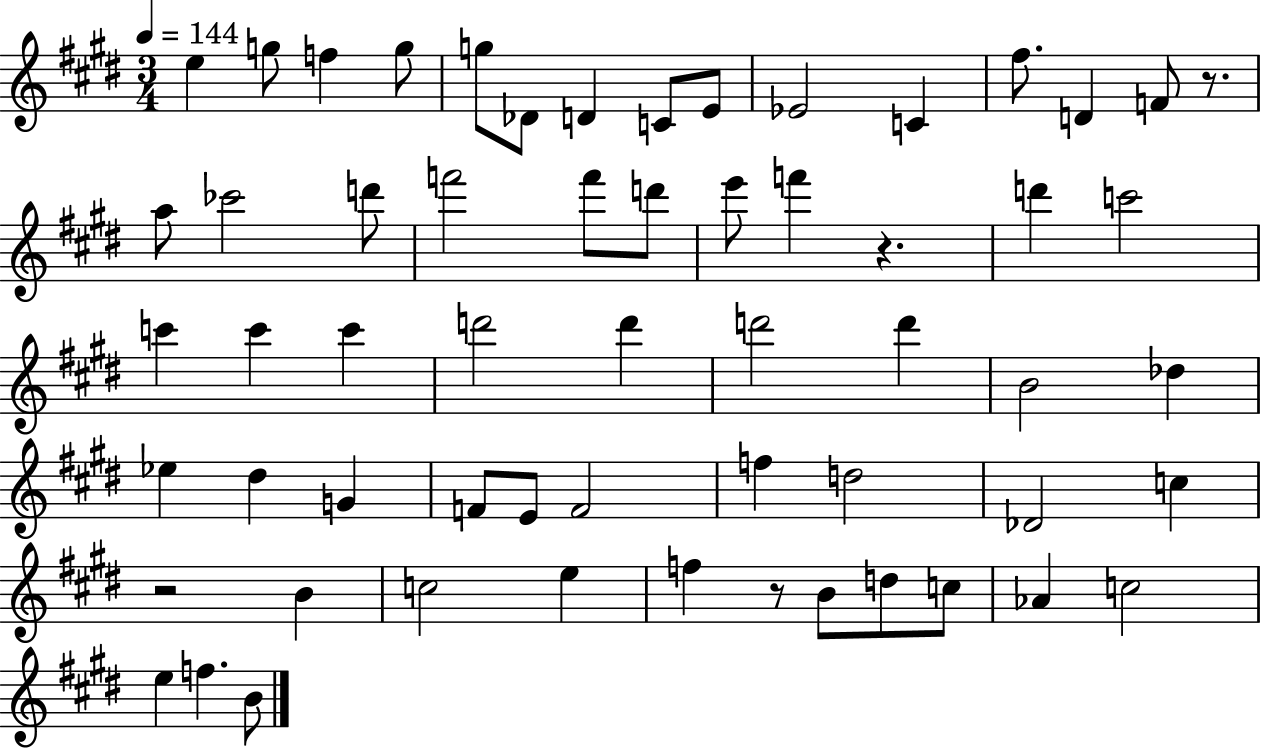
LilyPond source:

{
  \clef treble
  \numericTimeSignature
  \time 3/4
  \key e \major
  \tempo 4 = 144
  e''4 g''8 f''4 g''8 | g''8 des'8 d'4 c'8 e'8 | ees'2 c'4 | fis''8. d'4 f'8 r8. | \break a''8 ces'''2 d'''8 | f'''2 f'''8 d'''8 | e'''8 f'''4 r4. | d'''4 c'''2 | \break c'''4 c'''4 c'''4 | d'''2 d'''4 | d'''2 d'''4 | b'2 des''4 | \break ees''4 dis''4 g'4 | f'8 e'8 f'2 | f''4 d''2 | des'2 c''4 | \break r2 b'4 | c''2 e''4 | f''4 r8 b'8 d''8 c''8 | aes'4 c''2 | \break e''4 f''4. b'8 | \bar "|."
}